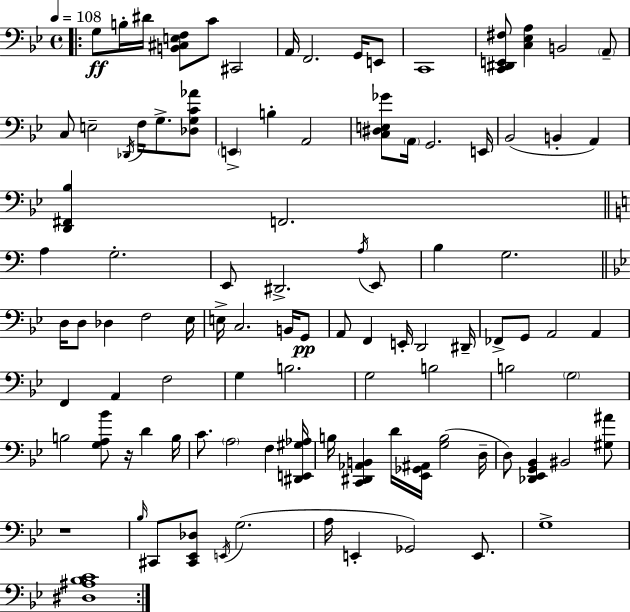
{
  \clef bass
  \time 4/4
  \defaultTimeSignature
  \key bes \major
  \tempo 4 = 108
  \repeat volta 2 { \bar ".|:" g8\ff b16-. dis'16 <b, cis e f>8 c'8 cis,2 | a,16 f,2. g,16 e,8 | c,1 | <c, dis, e, fis>8 <c ees a>4 b,2 \parenthesize a,8-- | \break c8 e2-- \acciaccatura { des,16 } f16 g8.-> <des g c' aes'>8 | \parenthesize e,4-> b4-. a,2 | <c dis e ges'>8 \parenthesize a,16 g,2. e,16 | bes,2( b,4-. a,4) | \break <d, fis, bes>4 f,2. | \bar "||" \break \key a \minor a4 g2.-. | e,8 dis,2.-> \acciaccatura { a16 } e,8 | b4 g2. | \bar "||" \break \key bes \major d16 d8 des4 f2 ees16 | e16-> c2. b,16 g,8\pp | a,8 f,4 e,16-. d,2 dis,16-- | fes,8-> g,8 a,2 a,4 | \break f,4 a,4 f2 | g4 b2. | g2 b2 | b2 \parenthesize g2 | \break b2 <g a bes'>8 r16 d'4 b16 | c'8. \parenthesize a2 f4 <dis, e, gis aes>16 | b16 <c, dis, aes, b,>4 d'16 <ees, ges, ais,>16 <g b>2( d16-- | d8) <des, ees, g, bes,>4 bis,2 <gis ais'>8 | \break r1 | \grace { bes16 } cis,8 <cis, ees, des>8 \acciaccatura { e,16 } g2.( | a16 e,4-. ges,2) e,8. | g1-> | \break <dis ais bes c'>1 | }
}